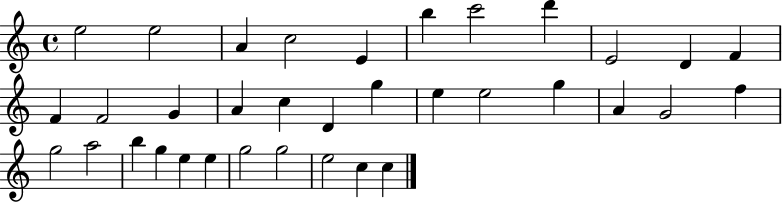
E5/h E5/h A4/q C5/h E4/q B5/q C6/h D6/q E4/h D4/q F4/q F4/q F4/h G4/q A4/q C5/q D4/q G5/q E5/q E5/h G5/q A4/q G4/h F5/q G5/h A5/h B5/q G5/q E5/q E5/q G5/h G5/h E5/h C5/q C5/q